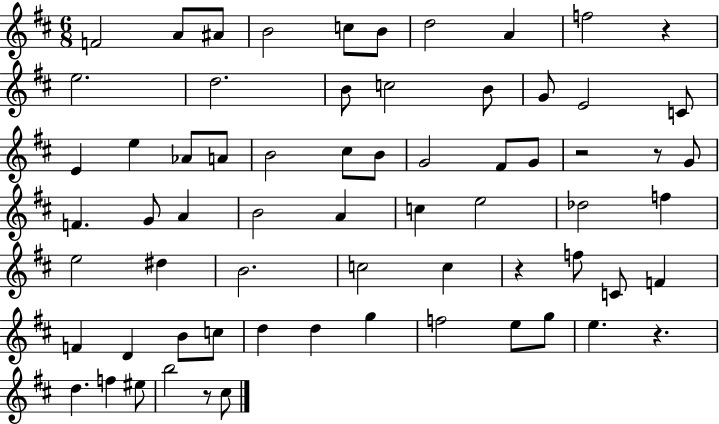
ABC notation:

X:1
T:
M:6/8
L:1/8
K:D
=F4 A ^A | B4 =c B | d4 A2 | =f4 z2 |
e6 | d6 | B =c4 B | G E4 =C |
E2 e2 _A =A | B4 c B | G4 F G | z4 z G |
=F3 G A2 | B4 A2 | =c2 e4 | _d4 =f2 |
e4 ^d2 | B6 | =c4 =c2 | z2 =f =C =F2 |
=F2 D2 B =c | d2 d2 g2 | =f4 e g | e3 z3 |
d3 =f2 ^e | b4 z c |]